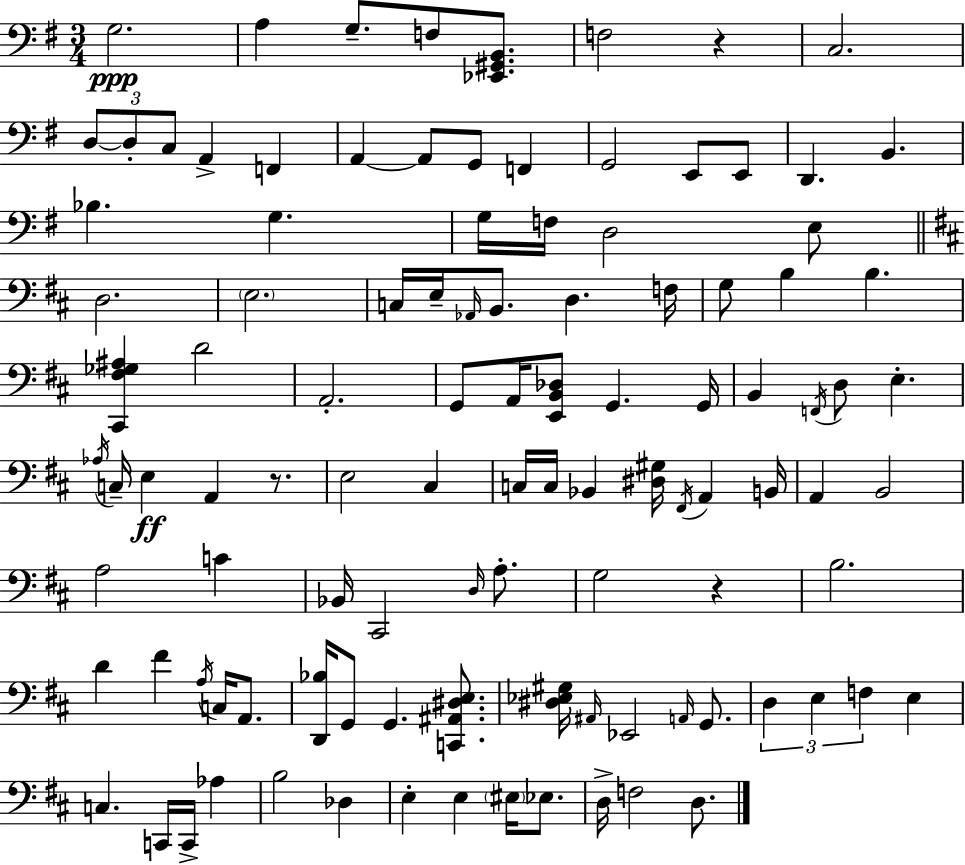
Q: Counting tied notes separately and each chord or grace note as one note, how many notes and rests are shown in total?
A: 107